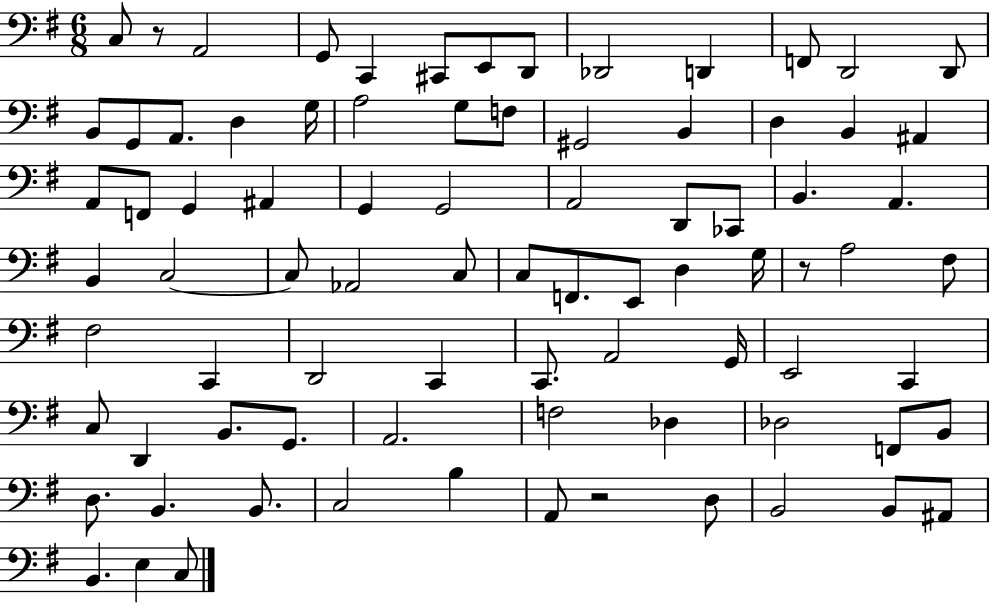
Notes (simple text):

C3/e R/e A2/h G2/e C2/q C#2/e E2/e D2/e Db2/h D2/q F2/e D2/h D2/e B2/e G2/e A2/e. D3/q G3/s A3/h G3/e F3/e G#2/h B2/q D3/q B2/q A#2/q A2/e F2/e G2/q A#2/q G2/q G2/h A2/h D2/e Cb2/e B2/q. A2/q. B2/q C3/h C3/e Ab2/h C3/e C3/e F2/e. E2/e D3/q G3/s R/e A3/h F#3/e F#3/h C2/q D2/h C2/q C2/e. A2/h G2/s E2/h C2/q C3/e D2/q B2/e. G2/e. A2/h. F3/h Db3/q Db3/h F2/e B2/e D3/e. B2/q. B2/e. C3/h B3/q A2/e R/h D3/e B2/h B2/e A#2/e B2/q. E3/q C3/e